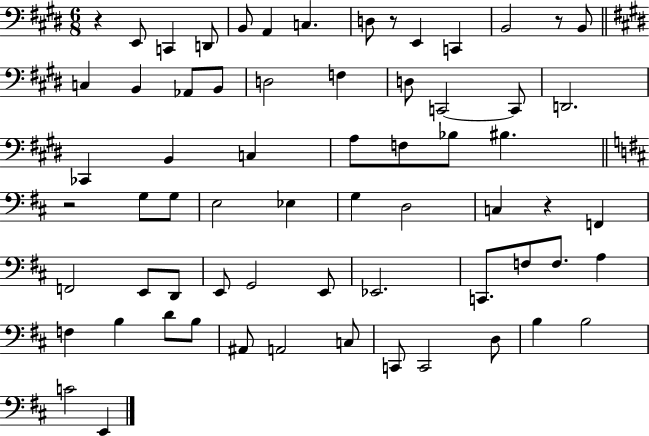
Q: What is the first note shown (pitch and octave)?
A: E2